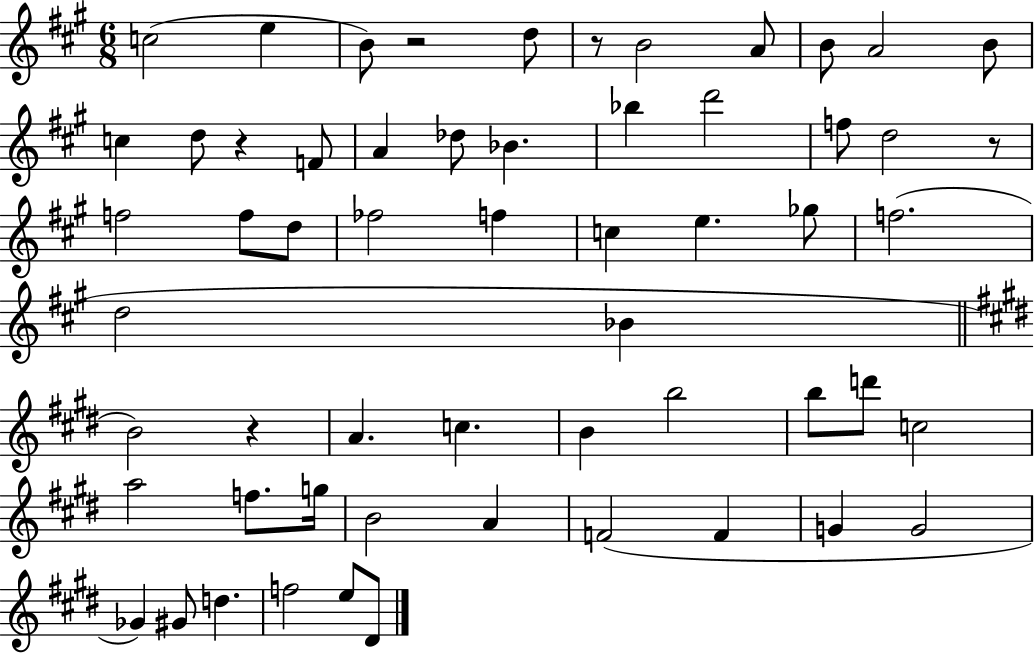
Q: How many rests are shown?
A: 5